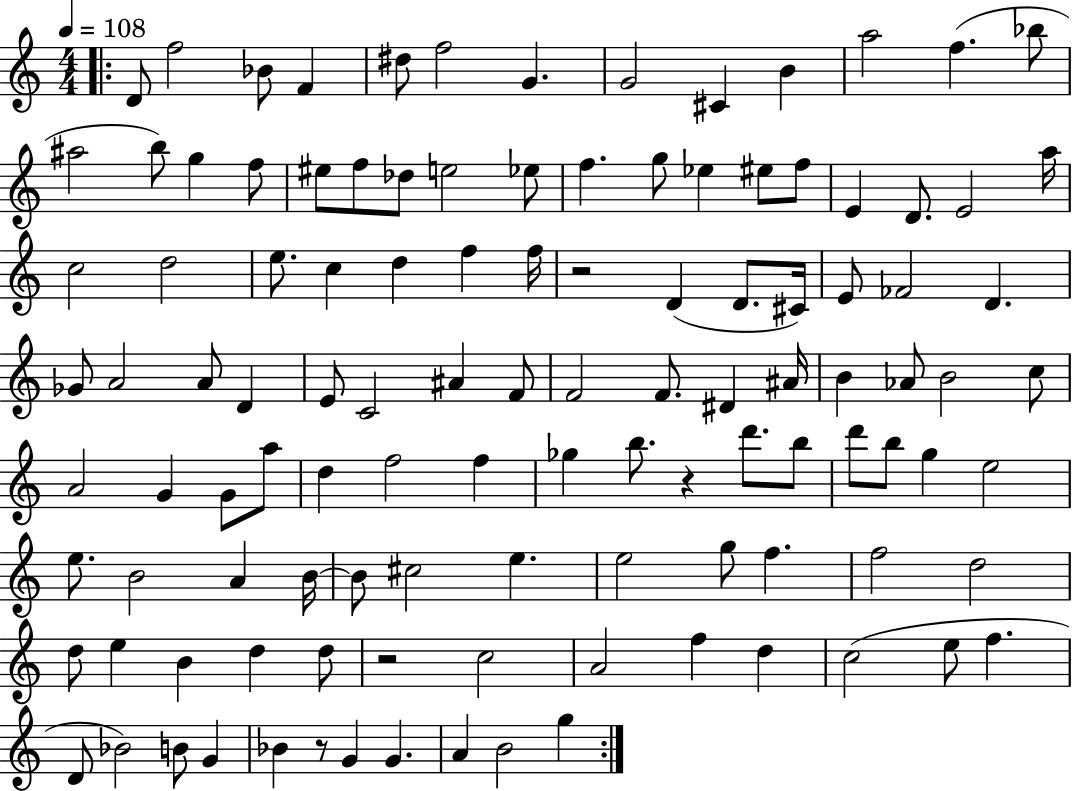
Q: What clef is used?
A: treble